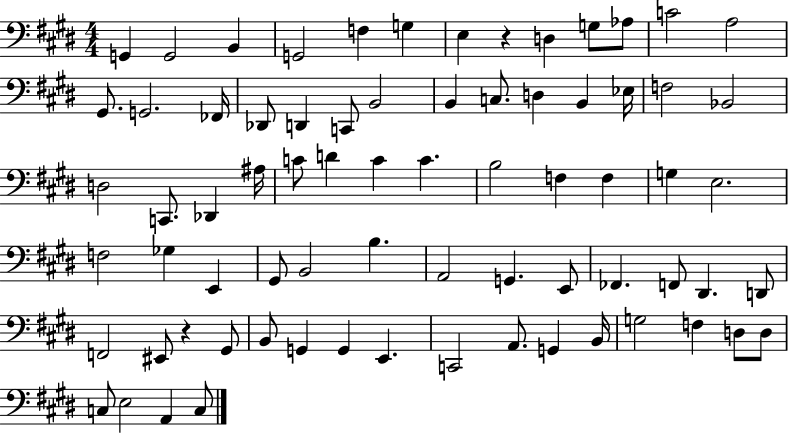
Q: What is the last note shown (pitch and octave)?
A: C3